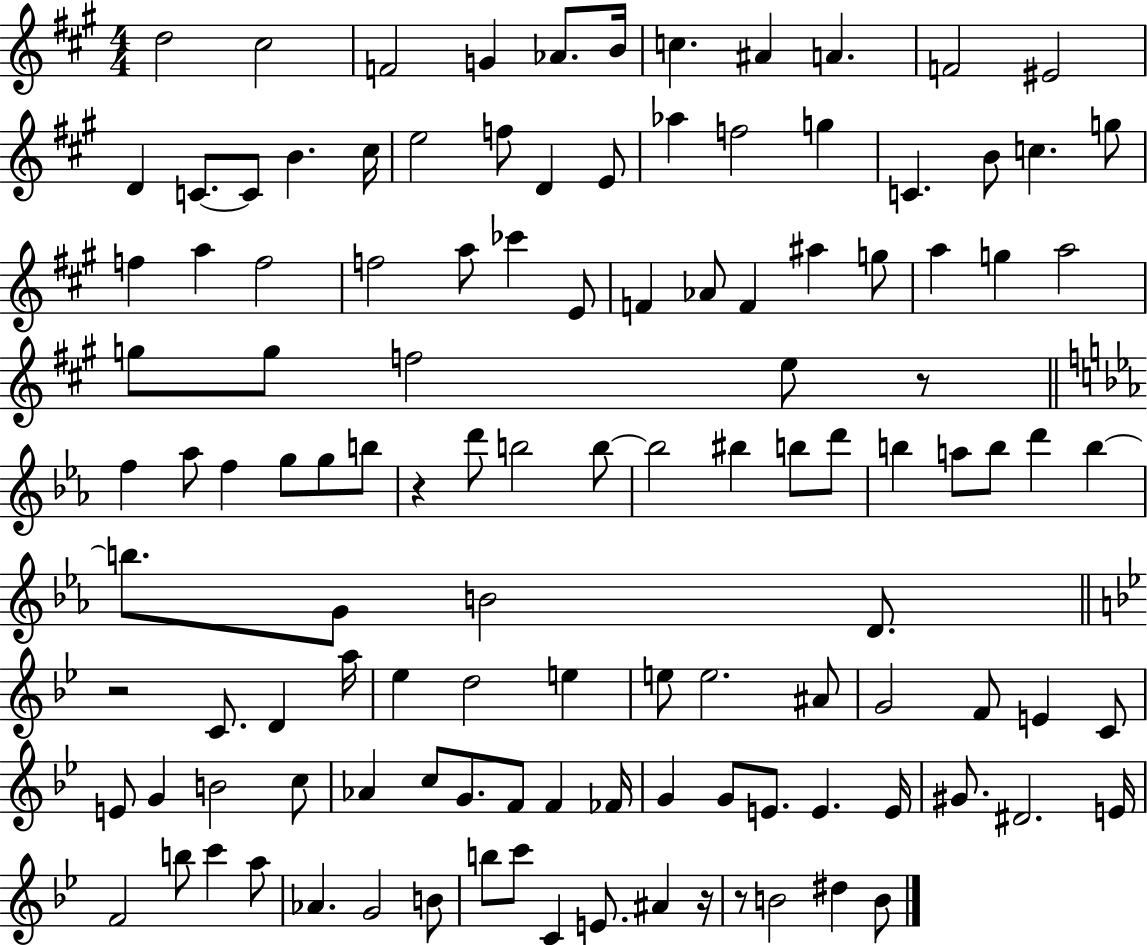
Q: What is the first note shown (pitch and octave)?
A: D5